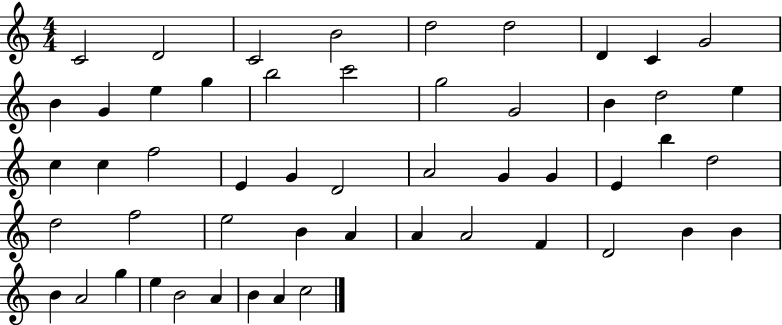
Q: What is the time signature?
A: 4/4